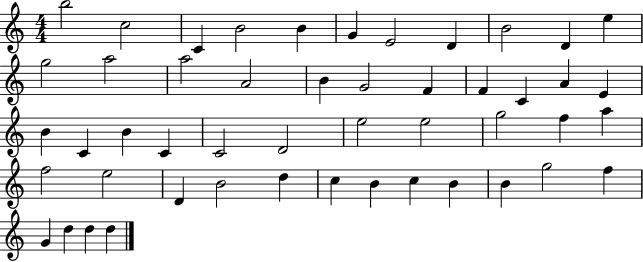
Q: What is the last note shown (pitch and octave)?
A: D5